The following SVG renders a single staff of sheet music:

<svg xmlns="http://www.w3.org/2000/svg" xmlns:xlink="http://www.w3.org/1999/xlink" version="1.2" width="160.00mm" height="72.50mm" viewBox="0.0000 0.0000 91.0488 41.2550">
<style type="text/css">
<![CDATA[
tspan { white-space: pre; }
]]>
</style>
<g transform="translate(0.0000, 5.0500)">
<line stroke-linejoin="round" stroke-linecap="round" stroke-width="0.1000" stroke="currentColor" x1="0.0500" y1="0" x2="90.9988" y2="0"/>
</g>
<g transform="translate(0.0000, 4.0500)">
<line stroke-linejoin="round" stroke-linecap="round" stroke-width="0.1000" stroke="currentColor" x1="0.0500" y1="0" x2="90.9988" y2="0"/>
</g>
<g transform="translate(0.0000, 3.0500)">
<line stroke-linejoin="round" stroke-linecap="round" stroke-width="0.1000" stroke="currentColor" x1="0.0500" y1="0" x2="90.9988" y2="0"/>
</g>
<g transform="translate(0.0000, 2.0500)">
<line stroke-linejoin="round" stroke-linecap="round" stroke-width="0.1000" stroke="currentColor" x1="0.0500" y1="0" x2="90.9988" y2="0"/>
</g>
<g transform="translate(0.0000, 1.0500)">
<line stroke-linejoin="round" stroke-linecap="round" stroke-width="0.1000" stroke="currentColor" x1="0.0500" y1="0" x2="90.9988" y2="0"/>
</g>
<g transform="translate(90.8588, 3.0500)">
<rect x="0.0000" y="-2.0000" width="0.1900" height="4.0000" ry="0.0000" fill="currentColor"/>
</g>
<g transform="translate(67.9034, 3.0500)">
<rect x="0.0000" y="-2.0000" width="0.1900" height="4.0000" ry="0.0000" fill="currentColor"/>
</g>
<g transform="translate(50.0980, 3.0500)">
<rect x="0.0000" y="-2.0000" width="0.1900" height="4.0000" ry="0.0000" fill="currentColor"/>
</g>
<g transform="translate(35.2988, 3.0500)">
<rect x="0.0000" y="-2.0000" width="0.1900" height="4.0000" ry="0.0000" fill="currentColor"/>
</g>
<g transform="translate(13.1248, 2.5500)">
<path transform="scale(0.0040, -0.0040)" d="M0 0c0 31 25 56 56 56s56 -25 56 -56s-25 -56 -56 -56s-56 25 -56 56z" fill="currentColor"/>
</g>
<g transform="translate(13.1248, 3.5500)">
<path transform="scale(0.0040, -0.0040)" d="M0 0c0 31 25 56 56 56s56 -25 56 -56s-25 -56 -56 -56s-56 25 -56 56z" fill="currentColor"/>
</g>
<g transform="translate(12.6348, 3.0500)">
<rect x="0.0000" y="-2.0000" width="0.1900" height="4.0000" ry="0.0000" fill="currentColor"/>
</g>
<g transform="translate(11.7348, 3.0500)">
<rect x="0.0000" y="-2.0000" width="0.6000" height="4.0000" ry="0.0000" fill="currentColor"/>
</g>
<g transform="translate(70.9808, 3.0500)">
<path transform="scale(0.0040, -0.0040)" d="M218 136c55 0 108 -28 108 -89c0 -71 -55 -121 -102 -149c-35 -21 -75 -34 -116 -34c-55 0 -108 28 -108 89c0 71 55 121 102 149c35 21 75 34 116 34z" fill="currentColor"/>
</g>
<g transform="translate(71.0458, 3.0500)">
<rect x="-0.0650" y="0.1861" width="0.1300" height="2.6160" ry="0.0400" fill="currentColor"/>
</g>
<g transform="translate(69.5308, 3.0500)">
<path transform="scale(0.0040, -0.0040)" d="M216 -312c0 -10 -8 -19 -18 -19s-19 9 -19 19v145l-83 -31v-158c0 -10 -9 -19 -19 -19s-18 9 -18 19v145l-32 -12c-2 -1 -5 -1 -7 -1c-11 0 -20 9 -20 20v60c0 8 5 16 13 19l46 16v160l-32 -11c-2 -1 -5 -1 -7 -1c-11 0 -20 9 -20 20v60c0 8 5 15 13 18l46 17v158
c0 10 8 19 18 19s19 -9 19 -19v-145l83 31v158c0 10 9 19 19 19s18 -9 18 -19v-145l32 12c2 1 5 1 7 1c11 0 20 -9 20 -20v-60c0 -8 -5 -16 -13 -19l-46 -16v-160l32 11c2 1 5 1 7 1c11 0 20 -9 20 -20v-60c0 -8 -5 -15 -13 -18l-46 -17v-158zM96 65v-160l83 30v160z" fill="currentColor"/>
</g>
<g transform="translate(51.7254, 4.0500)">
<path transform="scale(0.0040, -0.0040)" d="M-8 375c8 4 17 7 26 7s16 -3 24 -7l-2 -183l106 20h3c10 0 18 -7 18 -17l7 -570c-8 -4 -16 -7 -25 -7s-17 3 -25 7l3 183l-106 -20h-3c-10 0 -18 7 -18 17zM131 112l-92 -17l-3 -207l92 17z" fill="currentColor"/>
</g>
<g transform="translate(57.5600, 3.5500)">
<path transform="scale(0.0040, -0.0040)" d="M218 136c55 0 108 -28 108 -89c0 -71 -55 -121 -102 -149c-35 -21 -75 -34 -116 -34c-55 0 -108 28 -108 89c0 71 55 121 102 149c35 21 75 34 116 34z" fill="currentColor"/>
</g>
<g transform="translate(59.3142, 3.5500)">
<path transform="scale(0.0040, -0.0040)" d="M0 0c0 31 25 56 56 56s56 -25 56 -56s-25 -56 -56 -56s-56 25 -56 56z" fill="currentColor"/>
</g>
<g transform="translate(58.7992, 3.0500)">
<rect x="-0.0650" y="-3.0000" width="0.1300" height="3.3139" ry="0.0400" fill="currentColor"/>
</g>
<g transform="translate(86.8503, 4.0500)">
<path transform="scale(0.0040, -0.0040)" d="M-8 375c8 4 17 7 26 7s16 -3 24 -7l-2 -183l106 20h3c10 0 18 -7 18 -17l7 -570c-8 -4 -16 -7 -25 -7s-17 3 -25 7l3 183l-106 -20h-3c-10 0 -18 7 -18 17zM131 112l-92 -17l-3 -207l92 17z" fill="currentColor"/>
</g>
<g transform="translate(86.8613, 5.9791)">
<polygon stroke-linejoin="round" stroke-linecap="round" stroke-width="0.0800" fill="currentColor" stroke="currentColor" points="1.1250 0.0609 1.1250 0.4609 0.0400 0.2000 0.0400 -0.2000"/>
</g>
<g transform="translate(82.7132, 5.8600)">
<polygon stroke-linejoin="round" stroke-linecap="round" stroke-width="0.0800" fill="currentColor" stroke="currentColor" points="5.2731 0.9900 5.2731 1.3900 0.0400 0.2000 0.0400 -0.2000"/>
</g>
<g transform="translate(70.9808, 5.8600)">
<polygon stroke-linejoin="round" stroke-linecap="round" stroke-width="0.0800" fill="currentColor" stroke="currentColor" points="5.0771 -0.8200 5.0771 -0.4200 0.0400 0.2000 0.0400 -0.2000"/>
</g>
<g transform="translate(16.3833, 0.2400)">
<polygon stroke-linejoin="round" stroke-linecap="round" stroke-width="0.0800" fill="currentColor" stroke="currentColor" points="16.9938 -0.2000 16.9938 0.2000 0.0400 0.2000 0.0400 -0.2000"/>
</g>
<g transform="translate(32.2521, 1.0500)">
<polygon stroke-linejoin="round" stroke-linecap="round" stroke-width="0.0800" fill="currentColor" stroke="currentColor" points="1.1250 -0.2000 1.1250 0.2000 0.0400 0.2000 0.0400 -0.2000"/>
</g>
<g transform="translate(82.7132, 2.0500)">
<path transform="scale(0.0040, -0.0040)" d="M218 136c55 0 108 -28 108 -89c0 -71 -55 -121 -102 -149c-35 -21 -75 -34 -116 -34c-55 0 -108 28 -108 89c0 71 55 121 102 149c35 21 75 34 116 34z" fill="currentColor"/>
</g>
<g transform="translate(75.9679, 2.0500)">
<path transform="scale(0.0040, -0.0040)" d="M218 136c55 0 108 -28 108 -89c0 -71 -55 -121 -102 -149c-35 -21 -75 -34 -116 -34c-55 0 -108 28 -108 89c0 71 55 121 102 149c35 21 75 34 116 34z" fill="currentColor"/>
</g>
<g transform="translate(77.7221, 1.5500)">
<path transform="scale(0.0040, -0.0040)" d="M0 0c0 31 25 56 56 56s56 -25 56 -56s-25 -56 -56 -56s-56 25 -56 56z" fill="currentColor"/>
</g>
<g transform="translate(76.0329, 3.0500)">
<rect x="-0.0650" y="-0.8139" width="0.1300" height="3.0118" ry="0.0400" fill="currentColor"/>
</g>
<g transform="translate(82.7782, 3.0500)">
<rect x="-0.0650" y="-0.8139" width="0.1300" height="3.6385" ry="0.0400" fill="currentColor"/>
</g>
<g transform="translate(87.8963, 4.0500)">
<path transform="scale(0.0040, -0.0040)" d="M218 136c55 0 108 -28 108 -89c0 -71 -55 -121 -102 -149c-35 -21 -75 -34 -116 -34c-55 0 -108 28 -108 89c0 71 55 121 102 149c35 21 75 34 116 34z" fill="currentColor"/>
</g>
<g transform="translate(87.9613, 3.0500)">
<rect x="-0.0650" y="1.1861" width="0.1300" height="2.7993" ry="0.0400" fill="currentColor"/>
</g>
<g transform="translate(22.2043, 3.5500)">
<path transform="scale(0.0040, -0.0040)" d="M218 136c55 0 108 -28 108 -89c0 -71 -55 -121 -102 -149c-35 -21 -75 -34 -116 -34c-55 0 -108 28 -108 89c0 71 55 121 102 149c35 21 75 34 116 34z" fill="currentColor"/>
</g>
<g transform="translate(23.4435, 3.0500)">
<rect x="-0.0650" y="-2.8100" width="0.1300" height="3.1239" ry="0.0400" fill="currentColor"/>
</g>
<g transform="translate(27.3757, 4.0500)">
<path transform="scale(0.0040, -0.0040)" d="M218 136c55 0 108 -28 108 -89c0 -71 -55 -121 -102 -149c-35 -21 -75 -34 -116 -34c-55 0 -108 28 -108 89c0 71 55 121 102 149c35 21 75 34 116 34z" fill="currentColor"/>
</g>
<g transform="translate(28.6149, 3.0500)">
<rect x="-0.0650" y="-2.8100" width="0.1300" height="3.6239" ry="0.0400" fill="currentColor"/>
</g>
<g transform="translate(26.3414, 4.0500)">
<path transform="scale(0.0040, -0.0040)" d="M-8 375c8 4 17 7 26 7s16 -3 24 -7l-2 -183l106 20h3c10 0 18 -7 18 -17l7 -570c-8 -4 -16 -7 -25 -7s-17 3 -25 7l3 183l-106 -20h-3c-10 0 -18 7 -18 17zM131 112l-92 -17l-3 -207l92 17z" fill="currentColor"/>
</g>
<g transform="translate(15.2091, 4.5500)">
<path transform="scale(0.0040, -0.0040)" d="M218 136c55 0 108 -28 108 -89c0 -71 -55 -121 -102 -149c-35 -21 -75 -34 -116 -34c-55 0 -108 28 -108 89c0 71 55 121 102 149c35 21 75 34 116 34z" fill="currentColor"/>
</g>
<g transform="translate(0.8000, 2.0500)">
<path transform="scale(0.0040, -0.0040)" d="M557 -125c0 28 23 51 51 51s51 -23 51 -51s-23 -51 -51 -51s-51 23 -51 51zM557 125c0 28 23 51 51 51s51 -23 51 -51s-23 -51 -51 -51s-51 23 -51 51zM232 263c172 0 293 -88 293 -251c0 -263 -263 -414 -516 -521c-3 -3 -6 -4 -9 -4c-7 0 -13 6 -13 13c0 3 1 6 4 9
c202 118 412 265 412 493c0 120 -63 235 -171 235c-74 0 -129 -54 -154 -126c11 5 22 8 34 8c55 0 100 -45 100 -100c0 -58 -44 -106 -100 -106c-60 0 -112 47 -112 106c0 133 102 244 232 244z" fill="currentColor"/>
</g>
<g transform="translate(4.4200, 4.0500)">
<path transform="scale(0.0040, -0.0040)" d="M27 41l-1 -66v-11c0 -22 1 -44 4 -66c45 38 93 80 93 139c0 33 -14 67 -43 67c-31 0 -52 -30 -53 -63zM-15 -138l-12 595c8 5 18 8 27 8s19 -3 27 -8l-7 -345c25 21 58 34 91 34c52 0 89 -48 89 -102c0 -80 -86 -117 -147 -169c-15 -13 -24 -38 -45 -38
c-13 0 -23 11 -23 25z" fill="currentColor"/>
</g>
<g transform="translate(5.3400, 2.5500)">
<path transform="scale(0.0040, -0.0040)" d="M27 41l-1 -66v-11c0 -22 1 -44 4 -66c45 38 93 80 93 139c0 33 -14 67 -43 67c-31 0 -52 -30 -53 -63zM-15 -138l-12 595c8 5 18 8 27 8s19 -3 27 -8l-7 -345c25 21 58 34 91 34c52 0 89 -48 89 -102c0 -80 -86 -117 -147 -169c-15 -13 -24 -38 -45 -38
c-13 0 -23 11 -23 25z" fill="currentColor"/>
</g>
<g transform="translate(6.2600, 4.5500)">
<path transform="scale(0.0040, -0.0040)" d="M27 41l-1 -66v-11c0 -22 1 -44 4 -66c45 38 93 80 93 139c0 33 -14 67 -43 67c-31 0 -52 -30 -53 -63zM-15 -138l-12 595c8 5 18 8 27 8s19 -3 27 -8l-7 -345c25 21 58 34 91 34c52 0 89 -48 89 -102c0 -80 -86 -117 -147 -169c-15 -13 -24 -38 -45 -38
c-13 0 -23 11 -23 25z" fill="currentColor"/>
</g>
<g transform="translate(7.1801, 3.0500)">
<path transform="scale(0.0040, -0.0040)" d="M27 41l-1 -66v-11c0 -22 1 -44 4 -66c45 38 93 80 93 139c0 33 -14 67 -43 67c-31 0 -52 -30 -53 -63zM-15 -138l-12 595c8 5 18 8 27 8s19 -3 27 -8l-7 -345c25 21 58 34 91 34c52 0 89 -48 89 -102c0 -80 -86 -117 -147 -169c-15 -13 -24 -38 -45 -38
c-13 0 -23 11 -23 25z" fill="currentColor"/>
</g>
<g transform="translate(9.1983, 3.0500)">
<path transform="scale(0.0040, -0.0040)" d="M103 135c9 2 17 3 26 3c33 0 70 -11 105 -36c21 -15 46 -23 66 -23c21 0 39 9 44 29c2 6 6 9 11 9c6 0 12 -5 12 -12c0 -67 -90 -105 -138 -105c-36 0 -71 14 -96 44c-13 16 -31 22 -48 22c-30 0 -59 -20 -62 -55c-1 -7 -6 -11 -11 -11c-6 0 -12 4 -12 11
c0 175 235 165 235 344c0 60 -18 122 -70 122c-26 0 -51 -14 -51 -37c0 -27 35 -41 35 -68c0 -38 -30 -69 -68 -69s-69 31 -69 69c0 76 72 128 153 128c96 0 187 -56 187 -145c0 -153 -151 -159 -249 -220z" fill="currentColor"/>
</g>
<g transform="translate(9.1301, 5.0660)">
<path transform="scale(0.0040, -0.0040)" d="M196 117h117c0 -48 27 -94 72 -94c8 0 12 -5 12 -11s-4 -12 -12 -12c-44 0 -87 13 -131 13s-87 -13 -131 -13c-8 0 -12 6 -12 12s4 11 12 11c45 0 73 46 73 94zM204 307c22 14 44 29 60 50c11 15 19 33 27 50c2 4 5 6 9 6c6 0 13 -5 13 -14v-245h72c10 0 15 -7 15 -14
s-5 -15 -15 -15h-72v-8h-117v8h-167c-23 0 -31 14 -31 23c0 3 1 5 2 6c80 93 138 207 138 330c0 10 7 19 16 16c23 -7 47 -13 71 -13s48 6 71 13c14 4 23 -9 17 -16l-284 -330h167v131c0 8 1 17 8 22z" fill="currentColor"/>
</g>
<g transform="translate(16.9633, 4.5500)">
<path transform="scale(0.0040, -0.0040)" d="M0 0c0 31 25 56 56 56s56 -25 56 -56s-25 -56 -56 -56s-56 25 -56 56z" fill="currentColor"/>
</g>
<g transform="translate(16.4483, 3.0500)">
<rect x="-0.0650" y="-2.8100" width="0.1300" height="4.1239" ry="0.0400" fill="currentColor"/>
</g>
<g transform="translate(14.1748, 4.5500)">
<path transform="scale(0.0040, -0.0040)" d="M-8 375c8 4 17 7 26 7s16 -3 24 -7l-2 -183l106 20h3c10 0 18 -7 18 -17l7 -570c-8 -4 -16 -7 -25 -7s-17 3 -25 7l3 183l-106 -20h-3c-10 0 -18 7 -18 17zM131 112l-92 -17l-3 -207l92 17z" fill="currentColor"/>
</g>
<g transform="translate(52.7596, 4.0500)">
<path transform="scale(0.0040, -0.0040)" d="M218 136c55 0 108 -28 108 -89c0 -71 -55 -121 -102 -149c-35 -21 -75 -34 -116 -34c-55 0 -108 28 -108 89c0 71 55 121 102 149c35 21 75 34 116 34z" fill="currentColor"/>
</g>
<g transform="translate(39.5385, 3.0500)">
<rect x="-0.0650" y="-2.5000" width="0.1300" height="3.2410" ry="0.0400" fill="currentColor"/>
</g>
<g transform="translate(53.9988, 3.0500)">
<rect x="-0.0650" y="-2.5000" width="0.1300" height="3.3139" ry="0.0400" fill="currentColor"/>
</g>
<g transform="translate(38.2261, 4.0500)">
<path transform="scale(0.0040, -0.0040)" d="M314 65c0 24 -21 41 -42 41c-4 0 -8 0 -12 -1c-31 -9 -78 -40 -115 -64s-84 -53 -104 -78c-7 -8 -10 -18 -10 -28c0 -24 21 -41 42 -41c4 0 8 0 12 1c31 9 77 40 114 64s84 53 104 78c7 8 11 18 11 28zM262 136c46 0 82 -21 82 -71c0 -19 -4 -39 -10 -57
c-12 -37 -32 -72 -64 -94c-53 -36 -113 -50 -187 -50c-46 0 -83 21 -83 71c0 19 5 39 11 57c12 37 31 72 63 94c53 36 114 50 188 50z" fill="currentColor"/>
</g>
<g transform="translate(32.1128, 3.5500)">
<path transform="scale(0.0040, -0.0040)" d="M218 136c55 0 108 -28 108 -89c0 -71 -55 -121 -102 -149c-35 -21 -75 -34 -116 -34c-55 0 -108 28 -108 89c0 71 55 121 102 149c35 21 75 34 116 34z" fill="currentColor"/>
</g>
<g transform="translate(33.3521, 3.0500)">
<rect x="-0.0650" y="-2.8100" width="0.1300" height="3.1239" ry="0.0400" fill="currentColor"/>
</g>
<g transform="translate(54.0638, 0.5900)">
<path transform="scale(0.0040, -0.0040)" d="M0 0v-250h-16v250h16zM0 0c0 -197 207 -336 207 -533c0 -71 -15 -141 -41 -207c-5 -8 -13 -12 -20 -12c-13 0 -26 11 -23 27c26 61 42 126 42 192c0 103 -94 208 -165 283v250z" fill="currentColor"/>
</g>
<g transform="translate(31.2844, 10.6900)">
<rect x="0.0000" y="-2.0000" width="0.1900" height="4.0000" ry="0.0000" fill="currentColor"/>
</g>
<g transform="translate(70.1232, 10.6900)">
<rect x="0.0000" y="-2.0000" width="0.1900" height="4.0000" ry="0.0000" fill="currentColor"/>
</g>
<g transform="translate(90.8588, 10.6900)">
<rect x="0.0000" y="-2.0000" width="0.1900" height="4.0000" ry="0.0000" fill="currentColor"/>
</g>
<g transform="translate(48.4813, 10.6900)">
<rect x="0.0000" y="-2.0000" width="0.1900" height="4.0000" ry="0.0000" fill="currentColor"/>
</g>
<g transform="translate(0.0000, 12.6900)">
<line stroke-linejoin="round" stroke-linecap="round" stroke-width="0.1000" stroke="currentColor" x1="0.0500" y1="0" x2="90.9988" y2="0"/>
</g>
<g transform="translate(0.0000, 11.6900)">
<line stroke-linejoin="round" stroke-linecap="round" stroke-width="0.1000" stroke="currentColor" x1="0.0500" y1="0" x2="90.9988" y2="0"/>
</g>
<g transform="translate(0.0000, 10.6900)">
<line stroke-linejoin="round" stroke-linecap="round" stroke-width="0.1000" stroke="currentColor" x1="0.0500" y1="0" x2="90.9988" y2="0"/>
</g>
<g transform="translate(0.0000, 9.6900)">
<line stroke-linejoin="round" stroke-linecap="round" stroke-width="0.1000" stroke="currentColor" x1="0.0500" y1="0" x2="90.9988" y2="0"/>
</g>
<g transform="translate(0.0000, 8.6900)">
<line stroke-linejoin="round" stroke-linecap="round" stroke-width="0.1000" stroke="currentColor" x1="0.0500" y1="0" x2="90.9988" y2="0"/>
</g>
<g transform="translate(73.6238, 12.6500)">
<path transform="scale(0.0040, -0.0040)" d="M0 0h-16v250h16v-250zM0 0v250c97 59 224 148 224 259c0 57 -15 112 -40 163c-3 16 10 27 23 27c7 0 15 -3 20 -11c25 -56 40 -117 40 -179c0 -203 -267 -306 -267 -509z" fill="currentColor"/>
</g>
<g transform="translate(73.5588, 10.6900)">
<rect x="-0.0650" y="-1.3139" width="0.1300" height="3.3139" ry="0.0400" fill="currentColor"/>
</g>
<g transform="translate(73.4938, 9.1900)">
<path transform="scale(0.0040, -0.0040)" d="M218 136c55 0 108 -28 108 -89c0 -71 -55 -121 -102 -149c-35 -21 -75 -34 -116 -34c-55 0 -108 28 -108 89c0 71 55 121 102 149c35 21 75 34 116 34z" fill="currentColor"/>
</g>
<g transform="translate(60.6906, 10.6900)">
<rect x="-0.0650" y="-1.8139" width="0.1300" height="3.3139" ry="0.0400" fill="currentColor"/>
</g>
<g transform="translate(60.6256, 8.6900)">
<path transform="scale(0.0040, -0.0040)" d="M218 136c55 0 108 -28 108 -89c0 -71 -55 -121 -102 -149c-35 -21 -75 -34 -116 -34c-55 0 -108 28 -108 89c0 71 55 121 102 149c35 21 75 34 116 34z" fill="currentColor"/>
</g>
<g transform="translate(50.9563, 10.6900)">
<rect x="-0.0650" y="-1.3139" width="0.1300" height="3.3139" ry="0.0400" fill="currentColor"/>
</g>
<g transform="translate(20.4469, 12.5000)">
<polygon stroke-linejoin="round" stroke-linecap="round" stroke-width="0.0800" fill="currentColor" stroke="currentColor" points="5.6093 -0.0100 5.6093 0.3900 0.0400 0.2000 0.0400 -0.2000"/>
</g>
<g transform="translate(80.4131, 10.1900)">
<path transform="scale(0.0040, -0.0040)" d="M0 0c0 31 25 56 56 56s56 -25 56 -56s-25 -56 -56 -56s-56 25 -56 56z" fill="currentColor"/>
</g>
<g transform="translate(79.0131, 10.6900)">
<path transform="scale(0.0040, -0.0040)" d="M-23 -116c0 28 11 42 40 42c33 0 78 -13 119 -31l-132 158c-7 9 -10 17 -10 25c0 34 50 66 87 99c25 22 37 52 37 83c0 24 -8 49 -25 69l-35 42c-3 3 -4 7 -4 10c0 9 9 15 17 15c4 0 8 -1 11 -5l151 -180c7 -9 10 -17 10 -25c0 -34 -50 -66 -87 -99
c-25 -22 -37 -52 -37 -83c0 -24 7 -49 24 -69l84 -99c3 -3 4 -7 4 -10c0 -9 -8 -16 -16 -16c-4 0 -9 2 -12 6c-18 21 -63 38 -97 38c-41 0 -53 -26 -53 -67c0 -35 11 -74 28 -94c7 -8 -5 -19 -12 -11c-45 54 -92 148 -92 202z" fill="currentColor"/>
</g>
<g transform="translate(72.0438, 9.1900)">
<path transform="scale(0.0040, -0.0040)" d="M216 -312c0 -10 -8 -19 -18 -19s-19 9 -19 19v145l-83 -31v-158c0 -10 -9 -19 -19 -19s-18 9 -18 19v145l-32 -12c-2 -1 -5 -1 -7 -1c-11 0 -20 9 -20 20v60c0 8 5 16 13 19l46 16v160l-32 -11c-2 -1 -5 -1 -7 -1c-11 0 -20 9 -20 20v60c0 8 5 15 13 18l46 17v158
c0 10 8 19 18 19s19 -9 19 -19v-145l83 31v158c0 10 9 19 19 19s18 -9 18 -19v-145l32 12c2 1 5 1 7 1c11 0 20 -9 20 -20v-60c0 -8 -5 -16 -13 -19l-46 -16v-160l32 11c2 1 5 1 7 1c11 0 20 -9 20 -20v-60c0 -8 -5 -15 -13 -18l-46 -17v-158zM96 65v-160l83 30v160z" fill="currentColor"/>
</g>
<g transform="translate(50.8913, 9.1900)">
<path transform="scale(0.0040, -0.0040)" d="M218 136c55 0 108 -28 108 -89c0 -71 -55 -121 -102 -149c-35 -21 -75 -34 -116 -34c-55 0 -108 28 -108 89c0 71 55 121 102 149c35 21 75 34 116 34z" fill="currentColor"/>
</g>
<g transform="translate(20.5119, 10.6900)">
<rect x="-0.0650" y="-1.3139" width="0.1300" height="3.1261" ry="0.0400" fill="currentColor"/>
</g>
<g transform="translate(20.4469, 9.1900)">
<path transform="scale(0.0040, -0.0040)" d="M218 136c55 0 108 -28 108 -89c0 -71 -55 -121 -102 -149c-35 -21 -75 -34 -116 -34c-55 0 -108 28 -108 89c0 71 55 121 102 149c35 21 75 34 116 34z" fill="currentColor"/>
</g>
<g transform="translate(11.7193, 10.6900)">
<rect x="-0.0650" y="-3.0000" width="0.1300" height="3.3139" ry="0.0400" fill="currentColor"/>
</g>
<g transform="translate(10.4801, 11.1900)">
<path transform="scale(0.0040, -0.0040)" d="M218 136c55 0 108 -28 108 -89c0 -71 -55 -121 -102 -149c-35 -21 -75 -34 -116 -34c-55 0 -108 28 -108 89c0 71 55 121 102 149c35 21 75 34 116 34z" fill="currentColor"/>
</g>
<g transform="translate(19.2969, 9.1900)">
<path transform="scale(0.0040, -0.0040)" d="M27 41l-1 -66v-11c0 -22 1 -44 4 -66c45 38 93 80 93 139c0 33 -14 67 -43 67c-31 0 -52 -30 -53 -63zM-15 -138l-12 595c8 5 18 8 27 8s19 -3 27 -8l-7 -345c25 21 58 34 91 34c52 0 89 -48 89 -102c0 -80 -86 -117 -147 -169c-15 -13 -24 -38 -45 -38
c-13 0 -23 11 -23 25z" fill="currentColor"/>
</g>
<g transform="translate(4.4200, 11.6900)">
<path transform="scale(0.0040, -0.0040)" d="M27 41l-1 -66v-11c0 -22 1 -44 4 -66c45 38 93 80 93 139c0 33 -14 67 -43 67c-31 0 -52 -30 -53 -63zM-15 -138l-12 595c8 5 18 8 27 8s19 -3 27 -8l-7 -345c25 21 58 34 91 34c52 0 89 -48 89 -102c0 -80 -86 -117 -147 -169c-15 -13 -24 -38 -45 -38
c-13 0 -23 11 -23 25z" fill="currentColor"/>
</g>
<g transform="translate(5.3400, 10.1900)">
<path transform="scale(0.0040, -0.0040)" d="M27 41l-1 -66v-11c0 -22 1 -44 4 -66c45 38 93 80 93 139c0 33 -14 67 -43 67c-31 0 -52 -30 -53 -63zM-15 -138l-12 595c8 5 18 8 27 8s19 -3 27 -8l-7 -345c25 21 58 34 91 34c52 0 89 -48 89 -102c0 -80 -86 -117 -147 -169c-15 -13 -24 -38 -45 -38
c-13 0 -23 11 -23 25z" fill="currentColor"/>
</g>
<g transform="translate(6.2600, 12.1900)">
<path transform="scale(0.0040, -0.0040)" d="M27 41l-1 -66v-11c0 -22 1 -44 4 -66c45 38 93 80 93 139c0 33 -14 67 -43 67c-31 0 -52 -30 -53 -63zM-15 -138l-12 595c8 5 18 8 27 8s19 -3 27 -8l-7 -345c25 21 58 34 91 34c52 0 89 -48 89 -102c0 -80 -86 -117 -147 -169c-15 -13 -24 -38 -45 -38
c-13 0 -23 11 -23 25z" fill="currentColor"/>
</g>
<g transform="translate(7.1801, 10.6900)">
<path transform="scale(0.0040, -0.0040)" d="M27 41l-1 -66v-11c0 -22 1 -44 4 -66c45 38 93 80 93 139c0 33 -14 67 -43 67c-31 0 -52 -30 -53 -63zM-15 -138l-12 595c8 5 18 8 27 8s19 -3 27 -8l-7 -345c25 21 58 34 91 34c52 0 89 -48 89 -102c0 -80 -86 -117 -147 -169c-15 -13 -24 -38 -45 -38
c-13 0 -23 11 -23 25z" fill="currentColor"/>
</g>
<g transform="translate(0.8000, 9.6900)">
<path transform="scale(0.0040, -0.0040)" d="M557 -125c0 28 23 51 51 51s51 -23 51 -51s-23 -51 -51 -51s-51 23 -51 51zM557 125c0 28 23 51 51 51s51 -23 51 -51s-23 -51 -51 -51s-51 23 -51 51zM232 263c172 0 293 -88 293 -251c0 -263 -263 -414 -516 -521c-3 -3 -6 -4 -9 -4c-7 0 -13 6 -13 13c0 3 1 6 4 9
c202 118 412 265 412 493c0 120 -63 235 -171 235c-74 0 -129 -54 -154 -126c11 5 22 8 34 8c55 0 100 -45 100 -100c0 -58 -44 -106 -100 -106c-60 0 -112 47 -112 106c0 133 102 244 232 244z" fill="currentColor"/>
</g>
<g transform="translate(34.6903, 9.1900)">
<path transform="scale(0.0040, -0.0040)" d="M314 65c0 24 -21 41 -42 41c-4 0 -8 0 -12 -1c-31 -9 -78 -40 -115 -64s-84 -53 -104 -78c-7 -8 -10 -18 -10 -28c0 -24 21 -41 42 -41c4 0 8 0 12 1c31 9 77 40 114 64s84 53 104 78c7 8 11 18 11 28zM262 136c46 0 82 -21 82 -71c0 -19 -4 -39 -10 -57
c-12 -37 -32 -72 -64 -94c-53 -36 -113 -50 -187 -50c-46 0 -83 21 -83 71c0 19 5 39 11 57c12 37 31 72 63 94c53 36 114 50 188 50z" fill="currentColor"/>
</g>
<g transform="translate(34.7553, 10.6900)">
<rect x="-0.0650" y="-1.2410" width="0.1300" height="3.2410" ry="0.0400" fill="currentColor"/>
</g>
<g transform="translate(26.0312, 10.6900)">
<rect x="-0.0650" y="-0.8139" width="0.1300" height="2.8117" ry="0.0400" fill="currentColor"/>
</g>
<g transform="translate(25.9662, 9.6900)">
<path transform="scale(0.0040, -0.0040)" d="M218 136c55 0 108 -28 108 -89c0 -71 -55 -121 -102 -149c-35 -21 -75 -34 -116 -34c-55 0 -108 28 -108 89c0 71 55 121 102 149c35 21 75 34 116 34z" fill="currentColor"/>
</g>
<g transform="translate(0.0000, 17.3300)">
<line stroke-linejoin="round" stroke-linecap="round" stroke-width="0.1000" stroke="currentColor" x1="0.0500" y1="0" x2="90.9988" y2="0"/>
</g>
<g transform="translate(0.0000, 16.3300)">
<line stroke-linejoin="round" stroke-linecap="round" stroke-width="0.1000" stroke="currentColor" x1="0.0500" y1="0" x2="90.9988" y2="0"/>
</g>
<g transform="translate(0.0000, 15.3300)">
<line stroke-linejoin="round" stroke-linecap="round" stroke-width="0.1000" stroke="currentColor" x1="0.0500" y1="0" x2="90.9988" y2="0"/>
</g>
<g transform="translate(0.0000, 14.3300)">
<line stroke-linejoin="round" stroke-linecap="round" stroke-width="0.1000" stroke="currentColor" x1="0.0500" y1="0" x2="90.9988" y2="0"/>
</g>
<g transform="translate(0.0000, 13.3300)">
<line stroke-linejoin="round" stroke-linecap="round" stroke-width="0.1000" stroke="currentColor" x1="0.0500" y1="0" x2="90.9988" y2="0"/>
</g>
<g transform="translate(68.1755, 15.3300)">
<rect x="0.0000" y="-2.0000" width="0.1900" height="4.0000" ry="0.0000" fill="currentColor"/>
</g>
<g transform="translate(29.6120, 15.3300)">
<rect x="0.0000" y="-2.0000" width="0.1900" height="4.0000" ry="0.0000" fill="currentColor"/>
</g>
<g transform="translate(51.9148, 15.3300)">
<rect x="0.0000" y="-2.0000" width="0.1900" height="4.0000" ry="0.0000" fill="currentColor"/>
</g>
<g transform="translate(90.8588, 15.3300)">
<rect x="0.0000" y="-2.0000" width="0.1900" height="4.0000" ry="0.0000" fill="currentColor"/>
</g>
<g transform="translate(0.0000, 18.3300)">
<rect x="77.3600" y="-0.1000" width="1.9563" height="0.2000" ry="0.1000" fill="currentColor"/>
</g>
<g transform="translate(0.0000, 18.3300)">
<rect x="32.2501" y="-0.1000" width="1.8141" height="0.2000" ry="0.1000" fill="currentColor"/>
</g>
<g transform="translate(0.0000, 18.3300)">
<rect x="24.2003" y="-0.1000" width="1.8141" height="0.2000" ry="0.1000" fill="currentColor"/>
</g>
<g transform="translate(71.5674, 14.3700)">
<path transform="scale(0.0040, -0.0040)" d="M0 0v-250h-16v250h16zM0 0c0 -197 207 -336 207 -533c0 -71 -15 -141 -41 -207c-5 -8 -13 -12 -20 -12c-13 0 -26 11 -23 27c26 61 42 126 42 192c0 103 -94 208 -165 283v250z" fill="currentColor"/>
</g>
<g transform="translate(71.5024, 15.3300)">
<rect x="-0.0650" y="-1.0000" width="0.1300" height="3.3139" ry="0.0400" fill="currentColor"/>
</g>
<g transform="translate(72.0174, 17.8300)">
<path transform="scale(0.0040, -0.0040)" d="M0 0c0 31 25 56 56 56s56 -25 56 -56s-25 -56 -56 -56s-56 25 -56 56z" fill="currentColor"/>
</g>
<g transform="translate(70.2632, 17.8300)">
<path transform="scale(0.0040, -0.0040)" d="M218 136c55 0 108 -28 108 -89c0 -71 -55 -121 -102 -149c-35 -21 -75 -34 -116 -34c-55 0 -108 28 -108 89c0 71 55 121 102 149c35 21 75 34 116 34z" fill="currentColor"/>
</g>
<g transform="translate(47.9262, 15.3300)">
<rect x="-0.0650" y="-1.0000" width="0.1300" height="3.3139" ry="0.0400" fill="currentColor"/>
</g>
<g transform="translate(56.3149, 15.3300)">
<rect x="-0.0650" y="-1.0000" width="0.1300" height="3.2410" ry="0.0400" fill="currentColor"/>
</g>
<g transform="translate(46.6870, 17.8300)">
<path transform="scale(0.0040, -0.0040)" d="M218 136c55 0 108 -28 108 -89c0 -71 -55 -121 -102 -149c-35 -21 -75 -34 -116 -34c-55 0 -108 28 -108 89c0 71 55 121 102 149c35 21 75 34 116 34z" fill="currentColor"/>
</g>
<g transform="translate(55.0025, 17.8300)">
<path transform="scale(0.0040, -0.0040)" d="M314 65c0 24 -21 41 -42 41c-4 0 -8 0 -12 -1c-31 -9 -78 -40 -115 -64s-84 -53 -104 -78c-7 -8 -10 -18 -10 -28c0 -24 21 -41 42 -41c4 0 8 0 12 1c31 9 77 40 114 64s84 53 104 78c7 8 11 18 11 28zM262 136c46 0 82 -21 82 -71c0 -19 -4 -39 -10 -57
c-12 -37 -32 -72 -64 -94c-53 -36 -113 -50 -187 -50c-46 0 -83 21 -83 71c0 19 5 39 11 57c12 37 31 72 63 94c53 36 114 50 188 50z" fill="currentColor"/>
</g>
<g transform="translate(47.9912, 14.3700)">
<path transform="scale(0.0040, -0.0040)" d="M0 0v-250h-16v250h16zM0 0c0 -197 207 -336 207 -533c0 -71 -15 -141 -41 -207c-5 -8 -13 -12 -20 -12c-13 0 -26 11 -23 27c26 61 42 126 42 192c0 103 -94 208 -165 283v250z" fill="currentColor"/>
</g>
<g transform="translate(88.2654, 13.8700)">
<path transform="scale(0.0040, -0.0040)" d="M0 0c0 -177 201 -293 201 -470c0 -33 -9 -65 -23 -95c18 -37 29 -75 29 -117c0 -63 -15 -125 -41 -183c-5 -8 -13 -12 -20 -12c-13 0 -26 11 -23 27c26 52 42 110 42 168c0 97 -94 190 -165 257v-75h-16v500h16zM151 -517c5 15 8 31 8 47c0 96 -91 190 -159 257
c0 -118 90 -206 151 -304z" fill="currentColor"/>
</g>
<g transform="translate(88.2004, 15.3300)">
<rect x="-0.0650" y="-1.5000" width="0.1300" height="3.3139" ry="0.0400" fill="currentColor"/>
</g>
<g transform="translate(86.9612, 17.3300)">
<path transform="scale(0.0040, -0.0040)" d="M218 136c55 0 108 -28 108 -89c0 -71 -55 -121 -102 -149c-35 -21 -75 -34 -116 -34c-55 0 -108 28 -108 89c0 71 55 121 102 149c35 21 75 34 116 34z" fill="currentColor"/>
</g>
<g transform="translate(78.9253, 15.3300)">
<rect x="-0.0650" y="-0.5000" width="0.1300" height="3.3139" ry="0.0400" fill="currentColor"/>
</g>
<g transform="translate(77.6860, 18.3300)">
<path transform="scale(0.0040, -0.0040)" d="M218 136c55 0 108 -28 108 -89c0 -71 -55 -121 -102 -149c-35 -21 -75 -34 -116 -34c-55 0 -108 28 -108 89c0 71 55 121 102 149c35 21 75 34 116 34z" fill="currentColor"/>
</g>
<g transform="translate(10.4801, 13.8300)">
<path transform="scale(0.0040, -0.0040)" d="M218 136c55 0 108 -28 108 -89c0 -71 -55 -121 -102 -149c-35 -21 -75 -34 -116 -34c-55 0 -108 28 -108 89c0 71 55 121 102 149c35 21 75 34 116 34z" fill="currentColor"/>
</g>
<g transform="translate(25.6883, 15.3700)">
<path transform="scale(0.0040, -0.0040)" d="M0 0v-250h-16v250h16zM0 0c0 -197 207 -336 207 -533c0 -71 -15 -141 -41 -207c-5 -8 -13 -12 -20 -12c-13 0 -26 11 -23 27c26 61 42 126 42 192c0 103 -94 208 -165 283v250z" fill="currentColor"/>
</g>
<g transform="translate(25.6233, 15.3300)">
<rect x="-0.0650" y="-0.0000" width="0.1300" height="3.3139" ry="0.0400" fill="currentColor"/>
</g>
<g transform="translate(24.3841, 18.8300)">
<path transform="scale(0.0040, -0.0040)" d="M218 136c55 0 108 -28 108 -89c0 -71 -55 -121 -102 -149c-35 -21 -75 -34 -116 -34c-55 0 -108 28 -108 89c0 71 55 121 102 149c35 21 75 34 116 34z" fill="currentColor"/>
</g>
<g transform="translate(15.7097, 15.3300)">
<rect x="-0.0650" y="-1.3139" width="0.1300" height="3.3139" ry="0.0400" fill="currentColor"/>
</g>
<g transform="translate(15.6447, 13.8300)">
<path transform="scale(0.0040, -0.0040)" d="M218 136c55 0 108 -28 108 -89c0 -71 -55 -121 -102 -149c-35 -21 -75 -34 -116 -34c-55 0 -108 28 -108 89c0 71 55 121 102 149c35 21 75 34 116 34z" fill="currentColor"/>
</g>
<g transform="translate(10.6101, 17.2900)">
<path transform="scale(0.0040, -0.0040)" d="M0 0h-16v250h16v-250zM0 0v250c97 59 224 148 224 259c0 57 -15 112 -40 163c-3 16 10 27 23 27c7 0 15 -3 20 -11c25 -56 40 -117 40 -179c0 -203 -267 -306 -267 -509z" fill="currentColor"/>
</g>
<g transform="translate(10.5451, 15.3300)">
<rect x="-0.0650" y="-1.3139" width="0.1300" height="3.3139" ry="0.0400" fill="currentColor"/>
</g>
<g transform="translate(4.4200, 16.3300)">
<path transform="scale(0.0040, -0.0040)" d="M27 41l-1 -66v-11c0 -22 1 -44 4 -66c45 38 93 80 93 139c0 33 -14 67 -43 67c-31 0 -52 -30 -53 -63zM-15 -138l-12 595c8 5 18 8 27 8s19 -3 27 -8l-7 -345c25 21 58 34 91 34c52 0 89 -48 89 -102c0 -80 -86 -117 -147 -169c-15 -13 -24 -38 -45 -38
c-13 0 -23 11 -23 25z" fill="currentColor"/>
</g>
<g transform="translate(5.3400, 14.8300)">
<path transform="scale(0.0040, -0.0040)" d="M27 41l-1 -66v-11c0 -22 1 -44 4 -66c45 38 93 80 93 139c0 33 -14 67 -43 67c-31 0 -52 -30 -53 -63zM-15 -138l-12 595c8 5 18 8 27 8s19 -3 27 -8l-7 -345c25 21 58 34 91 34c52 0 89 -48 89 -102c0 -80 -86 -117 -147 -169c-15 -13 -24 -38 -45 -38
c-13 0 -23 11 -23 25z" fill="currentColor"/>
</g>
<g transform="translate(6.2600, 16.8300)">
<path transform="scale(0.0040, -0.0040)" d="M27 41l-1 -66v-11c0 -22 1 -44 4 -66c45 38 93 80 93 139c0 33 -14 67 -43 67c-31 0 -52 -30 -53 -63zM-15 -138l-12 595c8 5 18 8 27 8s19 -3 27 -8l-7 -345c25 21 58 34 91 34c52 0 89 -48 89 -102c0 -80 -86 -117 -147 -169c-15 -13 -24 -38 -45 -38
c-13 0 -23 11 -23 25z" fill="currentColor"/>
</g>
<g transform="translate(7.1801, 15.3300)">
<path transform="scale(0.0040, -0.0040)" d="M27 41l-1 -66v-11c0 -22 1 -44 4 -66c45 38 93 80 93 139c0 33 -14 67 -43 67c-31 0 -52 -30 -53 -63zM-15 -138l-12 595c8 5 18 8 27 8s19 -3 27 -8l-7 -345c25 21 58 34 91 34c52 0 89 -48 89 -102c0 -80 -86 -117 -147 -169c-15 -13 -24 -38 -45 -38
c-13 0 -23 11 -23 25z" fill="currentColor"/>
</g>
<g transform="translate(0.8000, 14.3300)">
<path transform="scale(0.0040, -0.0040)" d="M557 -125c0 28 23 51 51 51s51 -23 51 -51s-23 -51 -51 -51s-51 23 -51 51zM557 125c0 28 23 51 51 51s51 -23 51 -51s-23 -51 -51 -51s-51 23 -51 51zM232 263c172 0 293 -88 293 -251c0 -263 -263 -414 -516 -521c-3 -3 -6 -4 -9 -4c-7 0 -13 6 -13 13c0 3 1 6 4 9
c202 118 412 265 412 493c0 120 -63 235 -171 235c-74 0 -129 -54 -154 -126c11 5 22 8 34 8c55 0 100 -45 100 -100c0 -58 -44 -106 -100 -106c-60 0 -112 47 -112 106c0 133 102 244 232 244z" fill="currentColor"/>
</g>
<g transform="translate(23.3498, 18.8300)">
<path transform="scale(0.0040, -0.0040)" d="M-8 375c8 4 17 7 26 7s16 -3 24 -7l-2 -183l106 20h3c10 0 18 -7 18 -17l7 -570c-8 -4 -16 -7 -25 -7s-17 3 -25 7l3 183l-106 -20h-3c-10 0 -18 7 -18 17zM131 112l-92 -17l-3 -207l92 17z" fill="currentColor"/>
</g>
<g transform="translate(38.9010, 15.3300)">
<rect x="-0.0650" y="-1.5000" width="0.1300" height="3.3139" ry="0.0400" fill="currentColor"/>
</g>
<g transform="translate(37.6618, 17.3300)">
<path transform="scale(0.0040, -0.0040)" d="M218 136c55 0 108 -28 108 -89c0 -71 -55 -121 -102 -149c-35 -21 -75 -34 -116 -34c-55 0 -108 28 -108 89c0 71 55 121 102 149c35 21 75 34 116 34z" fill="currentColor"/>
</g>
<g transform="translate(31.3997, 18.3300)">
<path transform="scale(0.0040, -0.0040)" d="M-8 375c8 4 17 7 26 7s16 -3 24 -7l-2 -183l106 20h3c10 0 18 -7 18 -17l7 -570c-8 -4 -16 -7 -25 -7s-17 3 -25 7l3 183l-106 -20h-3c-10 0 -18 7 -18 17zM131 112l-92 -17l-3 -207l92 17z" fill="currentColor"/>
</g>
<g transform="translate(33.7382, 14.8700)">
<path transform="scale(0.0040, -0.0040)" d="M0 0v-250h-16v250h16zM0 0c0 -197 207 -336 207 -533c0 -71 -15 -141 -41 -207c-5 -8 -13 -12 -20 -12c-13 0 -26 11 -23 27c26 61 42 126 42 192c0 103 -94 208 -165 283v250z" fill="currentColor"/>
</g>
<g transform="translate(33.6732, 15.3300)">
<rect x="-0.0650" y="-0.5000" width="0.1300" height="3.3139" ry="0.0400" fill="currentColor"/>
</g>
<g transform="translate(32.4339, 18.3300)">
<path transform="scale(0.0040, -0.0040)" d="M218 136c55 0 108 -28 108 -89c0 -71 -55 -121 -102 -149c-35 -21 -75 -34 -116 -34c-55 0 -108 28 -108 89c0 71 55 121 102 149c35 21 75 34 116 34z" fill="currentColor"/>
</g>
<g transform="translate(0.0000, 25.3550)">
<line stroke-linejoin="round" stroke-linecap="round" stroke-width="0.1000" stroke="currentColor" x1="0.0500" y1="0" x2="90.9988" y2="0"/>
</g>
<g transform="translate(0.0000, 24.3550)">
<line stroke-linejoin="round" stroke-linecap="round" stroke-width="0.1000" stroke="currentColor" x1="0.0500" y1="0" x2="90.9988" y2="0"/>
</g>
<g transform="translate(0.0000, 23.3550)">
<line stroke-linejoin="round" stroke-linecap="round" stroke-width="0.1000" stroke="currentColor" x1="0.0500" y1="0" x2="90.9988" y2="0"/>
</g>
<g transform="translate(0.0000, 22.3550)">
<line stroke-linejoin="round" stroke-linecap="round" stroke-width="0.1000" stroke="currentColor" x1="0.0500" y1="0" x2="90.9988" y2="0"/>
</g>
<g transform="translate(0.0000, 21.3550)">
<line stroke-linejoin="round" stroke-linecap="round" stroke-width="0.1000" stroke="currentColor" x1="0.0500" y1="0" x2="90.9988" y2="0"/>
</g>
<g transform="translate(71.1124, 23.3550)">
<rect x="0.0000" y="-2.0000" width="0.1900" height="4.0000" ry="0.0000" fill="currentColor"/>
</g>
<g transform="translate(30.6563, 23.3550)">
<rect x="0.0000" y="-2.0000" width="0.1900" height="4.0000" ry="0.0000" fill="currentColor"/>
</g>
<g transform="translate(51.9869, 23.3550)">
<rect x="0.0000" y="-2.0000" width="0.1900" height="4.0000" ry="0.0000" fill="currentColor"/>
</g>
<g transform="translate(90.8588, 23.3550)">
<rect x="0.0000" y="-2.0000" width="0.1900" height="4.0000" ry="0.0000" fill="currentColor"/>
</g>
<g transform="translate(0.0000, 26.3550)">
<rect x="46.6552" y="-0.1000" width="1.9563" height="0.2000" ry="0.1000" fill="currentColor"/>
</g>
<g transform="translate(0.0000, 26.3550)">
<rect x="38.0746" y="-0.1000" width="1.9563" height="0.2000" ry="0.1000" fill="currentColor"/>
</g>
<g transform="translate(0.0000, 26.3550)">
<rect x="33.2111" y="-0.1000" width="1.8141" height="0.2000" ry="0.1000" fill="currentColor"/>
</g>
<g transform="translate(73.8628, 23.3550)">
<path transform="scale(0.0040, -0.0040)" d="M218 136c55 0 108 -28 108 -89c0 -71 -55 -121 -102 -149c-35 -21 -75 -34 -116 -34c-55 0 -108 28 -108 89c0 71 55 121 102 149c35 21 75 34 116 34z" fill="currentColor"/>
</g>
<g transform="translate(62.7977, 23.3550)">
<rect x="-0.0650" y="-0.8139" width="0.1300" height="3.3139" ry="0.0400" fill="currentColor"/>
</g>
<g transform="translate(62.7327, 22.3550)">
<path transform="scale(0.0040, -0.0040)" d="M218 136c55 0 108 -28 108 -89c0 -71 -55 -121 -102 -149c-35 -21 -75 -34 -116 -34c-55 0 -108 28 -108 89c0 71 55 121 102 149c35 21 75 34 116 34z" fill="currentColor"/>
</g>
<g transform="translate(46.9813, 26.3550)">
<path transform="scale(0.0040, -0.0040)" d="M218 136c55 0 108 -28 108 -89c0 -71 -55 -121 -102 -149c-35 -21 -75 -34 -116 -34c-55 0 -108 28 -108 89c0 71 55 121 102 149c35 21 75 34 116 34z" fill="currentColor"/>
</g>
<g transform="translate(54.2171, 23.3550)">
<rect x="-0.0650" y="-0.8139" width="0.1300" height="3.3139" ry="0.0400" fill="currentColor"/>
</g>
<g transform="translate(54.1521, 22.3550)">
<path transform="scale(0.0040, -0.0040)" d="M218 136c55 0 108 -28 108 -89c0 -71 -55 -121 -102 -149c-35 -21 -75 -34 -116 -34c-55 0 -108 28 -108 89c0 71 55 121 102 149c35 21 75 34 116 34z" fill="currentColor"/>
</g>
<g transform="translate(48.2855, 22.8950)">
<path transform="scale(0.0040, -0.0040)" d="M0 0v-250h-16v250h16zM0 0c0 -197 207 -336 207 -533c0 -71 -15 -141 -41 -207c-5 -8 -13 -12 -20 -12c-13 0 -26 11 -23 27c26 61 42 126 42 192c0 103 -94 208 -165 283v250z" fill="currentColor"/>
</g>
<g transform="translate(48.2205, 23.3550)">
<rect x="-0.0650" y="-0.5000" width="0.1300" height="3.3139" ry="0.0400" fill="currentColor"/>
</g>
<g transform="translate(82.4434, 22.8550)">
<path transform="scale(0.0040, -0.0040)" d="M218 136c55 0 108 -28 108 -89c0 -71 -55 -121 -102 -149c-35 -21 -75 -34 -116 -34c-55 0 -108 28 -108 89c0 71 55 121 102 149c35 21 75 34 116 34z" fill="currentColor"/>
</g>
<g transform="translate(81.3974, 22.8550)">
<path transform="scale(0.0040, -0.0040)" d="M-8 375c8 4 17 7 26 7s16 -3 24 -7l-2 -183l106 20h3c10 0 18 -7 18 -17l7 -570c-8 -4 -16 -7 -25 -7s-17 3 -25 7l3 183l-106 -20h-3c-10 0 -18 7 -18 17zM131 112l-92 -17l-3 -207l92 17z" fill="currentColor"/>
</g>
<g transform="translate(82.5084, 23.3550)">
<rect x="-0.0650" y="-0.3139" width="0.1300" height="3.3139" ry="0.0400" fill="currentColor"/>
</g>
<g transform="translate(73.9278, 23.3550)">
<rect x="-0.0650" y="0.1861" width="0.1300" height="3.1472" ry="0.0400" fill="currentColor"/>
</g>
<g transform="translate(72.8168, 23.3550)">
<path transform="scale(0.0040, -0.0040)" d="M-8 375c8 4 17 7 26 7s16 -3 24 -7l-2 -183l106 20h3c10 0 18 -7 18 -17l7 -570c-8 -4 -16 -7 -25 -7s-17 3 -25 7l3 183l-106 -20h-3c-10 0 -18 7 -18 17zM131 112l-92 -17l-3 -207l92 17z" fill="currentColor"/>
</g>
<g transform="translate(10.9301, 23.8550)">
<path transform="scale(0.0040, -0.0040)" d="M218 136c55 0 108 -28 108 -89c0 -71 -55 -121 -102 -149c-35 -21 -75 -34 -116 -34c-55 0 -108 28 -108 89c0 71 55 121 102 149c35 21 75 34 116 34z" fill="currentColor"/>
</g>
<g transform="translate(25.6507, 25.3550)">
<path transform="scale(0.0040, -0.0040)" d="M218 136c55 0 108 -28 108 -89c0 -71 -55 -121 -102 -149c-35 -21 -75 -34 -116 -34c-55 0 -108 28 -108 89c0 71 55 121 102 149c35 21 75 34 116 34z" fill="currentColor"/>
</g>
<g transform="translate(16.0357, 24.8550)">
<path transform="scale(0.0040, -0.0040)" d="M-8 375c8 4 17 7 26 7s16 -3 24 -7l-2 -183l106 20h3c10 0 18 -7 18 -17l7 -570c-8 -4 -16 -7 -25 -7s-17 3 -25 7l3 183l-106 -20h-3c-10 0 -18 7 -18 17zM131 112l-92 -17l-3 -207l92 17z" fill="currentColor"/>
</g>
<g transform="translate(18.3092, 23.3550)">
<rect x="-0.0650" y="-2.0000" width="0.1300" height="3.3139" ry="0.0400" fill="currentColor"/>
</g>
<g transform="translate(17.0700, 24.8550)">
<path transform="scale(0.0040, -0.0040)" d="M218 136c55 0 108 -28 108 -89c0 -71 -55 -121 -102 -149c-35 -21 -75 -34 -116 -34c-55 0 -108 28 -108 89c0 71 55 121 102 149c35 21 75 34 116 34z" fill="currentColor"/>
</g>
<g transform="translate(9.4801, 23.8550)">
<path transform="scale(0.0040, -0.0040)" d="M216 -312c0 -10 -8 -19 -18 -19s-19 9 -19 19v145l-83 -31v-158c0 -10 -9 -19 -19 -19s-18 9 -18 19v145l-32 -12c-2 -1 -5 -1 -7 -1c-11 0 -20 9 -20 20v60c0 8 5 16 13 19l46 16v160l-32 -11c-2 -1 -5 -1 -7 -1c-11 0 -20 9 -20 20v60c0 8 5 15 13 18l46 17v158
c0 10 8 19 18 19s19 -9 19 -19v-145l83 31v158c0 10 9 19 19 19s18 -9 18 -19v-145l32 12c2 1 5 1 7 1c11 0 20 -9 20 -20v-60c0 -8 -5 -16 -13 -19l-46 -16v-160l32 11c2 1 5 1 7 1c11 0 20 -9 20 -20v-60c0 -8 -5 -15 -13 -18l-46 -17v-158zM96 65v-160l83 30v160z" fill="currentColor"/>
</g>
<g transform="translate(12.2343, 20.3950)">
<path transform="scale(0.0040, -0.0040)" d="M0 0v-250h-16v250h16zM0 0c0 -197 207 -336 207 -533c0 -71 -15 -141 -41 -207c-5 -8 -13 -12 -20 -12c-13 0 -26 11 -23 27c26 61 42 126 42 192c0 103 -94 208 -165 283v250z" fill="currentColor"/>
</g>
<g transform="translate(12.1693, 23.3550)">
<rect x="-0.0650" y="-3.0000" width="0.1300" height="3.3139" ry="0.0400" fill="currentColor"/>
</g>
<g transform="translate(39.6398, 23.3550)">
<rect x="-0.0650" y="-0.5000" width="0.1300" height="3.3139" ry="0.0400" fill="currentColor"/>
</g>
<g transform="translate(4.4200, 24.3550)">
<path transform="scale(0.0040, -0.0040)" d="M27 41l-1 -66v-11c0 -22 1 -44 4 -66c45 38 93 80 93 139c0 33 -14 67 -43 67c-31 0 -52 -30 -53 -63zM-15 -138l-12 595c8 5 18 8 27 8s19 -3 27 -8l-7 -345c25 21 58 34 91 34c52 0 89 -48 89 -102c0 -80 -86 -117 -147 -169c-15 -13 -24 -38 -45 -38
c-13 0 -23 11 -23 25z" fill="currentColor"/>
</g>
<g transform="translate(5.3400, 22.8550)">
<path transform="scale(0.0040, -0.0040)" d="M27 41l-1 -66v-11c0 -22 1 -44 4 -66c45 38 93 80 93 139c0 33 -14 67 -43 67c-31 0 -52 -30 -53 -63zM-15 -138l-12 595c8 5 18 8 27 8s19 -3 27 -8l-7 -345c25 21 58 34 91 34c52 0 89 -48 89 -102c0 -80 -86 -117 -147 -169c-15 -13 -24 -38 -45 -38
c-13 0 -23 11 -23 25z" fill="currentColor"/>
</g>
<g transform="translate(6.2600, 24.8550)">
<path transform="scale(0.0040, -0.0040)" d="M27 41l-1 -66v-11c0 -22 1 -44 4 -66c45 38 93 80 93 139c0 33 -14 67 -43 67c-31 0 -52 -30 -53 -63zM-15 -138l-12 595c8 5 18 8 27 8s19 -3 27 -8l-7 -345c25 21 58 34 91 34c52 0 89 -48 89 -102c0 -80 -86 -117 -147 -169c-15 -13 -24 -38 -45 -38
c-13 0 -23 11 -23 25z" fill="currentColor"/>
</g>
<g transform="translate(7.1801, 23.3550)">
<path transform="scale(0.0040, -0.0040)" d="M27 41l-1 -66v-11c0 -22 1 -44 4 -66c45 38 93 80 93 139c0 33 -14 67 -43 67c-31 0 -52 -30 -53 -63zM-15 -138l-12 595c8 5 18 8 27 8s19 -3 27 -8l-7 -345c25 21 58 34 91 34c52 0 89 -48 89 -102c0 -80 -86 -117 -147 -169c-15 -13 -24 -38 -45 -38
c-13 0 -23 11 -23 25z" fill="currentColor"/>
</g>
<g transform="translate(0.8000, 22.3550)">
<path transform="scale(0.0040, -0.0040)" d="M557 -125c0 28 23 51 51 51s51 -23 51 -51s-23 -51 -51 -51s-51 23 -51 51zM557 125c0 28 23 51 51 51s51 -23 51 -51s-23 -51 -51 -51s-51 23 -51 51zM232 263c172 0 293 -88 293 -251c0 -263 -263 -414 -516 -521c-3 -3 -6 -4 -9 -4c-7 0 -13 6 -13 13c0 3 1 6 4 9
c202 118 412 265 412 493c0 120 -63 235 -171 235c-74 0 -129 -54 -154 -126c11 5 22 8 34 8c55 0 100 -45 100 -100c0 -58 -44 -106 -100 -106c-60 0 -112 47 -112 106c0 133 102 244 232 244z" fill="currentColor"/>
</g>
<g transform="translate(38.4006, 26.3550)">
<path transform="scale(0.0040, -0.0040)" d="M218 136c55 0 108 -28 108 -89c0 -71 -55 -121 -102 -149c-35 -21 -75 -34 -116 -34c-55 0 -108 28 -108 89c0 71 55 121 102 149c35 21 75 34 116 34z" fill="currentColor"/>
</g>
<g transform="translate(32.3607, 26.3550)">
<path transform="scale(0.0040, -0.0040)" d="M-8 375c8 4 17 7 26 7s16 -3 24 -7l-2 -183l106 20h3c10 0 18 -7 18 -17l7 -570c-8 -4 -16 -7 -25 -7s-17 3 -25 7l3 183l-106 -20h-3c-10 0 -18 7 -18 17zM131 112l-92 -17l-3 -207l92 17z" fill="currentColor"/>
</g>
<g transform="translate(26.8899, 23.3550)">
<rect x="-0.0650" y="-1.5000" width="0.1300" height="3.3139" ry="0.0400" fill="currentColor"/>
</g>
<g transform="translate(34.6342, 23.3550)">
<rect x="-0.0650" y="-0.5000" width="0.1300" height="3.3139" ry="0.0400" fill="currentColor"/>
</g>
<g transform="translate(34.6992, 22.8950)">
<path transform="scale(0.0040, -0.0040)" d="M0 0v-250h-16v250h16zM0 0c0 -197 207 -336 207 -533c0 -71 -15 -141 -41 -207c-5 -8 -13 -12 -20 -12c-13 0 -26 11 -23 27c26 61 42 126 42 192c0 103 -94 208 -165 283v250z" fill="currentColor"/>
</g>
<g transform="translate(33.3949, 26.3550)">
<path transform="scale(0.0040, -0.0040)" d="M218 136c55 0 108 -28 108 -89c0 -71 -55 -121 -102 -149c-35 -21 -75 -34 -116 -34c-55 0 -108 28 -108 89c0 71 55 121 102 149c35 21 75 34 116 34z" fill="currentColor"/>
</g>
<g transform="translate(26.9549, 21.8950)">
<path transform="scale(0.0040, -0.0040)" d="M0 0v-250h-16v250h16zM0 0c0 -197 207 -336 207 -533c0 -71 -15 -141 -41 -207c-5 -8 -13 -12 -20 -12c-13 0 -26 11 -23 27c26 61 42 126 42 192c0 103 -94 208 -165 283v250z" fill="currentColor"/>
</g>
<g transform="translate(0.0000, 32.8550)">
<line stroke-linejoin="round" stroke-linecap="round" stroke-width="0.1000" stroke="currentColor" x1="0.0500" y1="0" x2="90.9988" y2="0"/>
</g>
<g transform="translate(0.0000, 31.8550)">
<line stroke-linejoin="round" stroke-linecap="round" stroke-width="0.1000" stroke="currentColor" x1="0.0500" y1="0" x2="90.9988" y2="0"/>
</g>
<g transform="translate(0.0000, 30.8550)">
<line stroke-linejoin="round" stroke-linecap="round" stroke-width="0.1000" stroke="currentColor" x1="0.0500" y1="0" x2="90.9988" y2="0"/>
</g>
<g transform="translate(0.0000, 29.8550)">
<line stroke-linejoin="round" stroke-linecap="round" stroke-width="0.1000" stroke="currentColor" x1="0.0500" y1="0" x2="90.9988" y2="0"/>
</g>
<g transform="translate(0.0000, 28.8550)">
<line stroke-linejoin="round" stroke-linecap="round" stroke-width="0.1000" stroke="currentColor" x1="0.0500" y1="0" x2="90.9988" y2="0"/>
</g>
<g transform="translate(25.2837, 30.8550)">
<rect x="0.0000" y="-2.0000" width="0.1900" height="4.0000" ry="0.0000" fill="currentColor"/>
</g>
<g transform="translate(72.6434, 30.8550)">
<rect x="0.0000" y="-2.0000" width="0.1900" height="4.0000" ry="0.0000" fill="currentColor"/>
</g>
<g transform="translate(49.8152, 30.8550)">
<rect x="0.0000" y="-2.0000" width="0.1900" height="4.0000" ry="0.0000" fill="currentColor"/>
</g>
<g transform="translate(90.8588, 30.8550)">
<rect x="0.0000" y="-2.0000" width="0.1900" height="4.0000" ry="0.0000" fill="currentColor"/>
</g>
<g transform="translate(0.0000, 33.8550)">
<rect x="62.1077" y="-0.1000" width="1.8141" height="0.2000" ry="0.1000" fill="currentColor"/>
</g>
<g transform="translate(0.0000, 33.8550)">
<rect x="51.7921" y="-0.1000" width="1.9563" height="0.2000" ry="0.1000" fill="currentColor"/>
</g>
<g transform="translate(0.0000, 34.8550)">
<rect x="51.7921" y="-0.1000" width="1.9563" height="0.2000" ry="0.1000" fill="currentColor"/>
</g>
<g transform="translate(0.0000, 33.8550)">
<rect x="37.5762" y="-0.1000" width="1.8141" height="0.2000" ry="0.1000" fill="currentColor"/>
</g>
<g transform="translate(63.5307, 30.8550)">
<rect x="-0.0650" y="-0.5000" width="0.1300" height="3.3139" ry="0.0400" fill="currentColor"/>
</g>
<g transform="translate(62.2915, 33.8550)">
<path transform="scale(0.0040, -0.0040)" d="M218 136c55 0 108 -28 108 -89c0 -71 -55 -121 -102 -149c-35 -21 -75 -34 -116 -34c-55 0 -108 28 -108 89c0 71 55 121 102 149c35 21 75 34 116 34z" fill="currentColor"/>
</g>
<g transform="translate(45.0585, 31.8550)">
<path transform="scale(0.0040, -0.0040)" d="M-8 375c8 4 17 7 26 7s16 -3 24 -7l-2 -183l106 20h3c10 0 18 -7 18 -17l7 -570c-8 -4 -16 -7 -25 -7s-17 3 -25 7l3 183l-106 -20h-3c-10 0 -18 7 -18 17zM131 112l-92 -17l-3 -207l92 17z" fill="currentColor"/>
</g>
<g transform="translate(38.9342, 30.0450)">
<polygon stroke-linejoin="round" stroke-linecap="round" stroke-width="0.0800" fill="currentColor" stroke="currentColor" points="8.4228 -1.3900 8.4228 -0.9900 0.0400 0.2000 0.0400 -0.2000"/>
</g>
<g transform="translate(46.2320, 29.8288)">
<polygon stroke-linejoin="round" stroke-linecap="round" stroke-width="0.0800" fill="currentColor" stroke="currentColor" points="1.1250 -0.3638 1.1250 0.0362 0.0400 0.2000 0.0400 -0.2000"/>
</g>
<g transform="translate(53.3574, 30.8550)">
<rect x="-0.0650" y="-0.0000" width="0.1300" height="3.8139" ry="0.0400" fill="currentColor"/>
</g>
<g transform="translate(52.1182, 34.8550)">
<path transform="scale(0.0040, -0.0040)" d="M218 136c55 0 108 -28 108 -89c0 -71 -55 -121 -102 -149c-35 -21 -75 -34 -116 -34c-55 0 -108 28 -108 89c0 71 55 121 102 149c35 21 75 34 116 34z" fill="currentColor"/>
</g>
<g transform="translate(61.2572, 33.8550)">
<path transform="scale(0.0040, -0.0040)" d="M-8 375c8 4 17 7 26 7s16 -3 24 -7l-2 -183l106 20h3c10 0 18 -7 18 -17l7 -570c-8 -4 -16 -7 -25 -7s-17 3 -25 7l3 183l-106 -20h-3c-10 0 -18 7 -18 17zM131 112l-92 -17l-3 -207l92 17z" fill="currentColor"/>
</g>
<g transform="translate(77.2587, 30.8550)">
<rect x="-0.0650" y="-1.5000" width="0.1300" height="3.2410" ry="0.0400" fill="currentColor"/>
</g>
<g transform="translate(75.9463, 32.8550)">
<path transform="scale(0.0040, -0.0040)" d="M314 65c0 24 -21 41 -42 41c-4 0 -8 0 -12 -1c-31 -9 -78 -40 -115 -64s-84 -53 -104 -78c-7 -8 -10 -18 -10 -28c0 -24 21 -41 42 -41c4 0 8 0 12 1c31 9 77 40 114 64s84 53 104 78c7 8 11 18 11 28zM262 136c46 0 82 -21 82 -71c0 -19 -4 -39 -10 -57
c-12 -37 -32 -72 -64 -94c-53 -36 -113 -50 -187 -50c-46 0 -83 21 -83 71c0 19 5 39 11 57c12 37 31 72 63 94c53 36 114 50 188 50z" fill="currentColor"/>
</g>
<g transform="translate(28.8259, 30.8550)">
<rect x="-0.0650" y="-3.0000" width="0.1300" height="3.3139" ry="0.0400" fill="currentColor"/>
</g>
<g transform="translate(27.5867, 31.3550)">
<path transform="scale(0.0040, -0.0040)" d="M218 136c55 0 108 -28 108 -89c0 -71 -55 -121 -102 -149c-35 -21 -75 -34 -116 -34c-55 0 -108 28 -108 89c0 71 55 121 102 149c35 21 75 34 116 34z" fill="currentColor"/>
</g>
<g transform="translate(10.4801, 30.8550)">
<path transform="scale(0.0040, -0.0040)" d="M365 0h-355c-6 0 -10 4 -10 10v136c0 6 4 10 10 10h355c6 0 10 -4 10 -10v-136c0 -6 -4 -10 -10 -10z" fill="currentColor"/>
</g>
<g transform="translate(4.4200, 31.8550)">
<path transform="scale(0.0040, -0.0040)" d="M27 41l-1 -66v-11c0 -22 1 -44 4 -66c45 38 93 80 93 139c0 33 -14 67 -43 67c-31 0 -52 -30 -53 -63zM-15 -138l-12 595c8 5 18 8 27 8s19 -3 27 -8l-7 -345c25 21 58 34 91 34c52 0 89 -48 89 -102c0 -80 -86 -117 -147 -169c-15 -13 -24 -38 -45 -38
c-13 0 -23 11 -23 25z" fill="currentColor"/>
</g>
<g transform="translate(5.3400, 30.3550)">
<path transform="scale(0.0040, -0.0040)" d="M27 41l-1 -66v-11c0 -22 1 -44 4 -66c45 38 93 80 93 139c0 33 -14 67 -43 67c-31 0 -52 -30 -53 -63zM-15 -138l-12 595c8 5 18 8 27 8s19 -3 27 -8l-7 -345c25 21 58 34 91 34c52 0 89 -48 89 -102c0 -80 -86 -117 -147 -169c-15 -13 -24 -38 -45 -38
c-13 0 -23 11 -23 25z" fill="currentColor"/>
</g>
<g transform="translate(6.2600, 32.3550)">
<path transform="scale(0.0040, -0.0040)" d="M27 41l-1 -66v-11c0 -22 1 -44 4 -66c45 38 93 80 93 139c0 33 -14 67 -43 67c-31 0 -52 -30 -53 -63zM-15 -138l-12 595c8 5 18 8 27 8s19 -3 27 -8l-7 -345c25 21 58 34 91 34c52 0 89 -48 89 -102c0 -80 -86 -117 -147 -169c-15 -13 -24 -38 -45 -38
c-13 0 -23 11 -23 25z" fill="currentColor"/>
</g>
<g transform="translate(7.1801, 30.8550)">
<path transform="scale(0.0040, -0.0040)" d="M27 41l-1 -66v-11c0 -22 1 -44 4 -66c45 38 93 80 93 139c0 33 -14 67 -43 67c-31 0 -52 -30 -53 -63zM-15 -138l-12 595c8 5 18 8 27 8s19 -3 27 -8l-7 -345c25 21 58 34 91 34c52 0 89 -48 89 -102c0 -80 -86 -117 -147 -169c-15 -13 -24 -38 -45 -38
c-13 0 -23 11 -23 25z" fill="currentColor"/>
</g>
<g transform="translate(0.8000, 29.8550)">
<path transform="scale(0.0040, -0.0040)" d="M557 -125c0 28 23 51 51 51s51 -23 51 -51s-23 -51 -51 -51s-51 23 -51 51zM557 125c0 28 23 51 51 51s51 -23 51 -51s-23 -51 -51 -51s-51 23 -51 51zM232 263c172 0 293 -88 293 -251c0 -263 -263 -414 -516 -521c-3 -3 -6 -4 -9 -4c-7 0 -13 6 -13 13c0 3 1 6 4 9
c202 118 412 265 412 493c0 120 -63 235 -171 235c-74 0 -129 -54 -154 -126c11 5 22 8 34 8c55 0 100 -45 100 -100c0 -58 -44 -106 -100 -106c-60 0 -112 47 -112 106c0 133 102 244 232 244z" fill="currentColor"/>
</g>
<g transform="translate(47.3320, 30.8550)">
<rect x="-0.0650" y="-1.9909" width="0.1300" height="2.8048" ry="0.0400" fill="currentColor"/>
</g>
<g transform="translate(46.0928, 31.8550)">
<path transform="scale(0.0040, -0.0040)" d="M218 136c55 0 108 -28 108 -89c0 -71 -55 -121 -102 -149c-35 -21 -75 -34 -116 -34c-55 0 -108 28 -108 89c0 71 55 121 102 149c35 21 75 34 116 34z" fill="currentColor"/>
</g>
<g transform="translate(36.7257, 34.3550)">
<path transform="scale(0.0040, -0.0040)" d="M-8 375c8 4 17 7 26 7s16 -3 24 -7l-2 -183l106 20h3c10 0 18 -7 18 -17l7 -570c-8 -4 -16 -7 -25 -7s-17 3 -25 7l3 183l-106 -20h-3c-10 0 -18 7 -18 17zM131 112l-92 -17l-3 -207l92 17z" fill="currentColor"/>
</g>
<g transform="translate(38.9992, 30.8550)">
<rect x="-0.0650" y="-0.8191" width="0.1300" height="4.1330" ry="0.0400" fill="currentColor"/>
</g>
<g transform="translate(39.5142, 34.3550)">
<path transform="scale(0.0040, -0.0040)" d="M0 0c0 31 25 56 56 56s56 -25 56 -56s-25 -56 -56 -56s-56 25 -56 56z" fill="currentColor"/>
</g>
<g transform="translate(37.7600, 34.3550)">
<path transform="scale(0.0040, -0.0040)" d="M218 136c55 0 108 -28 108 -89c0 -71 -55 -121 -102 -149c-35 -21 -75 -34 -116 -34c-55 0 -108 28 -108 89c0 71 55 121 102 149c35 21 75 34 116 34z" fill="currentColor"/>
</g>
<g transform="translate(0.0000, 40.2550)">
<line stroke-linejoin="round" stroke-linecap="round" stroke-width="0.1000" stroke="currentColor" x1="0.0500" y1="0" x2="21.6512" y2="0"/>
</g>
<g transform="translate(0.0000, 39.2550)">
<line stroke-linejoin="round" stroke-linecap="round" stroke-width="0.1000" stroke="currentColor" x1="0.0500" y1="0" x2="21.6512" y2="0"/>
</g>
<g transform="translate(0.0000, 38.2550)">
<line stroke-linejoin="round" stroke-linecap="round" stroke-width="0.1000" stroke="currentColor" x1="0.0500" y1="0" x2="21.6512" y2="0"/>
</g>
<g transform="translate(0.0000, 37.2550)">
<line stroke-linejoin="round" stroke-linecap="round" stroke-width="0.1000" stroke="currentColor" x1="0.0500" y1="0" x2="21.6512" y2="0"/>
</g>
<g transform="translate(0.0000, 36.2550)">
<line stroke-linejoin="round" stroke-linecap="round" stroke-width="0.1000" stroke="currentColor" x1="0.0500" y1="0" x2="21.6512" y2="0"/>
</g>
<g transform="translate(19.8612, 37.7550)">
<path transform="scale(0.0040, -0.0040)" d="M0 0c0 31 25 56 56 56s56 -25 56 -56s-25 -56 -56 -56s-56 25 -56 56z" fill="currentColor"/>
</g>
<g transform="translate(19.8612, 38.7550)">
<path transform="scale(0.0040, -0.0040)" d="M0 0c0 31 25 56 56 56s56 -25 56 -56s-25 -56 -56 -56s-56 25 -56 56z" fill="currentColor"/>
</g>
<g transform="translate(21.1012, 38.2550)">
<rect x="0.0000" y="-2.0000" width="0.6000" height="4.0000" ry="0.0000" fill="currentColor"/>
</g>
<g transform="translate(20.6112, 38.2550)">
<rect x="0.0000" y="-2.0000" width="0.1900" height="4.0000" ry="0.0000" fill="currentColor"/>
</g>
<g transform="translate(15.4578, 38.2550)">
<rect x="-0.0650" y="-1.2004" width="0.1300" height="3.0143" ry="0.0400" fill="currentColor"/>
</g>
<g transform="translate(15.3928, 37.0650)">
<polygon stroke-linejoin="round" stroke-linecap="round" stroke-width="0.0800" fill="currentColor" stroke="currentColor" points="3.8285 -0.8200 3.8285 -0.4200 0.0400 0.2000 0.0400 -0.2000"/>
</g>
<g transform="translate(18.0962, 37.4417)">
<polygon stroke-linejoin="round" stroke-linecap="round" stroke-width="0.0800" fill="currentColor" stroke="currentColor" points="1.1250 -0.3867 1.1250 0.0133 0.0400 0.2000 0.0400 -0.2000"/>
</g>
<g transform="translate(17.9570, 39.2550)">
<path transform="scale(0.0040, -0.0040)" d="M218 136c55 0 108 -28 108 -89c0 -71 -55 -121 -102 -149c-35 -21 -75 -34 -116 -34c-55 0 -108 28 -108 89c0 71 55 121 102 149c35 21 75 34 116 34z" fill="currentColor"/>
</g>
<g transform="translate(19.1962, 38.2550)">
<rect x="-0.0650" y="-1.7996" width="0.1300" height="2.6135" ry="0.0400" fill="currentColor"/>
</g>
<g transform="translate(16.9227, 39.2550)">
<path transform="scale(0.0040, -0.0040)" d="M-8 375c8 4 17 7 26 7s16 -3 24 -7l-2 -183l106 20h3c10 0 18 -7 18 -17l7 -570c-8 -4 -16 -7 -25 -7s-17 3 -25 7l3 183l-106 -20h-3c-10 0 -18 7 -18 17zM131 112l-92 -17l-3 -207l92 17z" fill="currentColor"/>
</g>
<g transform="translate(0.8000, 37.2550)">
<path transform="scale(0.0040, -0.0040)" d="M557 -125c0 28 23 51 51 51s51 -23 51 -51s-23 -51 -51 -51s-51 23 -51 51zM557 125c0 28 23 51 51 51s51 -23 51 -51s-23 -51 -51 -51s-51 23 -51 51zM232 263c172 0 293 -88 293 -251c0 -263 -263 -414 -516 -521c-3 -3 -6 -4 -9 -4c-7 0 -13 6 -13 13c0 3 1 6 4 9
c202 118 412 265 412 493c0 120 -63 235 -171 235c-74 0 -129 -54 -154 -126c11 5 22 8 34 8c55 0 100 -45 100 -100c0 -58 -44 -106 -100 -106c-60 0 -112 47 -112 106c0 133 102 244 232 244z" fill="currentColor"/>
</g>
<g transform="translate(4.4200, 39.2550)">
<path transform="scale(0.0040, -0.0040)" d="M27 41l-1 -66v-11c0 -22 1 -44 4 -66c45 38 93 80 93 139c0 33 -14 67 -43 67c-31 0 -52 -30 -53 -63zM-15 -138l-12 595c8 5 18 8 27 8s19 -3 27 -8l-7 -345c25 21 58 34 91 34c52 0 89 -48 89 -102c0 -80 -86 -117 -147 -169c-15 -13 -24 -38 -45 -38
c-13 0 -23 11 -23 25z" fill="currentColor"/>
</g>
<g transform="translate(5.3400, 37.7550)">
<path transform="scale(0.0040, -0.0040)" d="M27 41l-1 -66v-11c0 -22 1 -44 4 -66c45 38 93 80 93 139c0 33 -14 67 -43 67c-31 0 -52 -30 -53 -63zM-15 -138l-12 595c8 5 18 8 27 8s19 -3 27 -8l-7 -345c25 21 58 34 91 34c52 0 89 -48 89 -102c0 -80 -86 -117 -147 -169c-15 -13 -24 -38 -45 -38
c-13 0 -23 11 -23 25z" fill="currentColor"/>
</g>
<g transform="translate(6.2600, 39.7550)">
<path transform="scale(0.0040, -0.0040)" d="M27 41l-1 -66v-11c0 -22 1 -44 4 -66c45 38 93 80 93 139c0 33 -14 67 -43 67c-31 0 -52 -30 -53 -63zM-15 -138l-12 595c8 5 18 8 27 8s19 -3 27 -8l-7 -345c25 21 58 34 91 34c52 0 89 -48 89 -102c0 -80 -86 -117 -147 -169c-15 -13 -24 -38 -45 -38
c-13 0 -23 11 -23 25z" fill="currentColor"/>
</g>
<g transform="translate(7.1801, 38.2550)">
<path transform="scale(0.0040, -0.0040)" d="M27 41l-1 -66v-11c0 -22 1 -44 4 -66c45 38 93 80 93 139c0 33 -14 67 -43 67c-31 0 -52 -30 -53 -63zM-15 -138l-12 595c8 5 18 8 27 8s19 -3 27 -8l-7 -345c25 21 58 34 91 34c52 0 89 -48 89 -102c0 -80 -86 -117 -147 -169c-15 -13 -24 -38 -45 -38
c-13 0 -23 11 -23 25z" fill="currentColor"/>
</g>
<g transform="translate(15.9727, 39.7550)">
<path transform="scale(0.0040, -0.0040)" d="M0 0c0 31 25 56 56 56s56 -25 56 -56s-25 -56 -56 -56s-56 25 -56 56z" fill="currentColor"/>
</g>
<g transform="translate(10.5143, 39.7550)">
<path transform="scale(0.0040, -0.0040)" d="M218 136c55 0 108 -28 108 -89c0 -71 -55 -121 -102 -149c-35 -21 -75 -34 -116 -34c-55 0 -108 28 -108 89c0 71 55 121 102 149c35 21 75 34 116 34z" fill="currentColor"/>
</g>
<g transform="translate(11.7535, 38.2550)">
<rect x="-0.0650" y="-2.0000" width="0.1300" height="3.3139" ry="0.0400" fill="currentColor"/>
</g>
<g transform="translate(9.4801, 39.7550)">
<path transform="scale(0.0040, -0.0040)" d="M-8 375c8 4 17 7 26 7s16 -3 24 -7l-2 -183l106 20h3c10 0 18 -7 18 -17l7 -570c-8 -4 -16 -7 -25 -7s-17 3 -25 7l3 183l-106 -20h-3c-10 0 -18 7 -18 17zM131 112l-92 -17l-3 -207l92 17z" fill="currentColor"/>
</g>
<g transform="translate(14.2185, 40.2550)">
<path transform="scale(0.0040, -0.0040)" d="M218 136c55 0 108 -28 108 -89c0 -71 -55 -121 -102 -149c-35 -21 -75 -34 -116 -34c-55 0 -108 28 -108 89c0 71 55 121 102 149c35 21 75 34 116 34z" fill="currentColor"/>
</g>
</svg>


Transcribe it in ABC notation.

X:1
T:
M:2/4
L:1/8
K:Ab clef=bass
|: =A,,3/2 C, =B,, C,/2 | B,,4 | =B,, C,3 | ^D, F,3/2 F, =B,,/2 |
C,2 _G, F, | G,4 | G,2 A,2 | ^G, z3 |
G, G,2 =D,, | =E,, G,,2 F,, | F,,4 | F,,3/2 E,,2 G,,/2 |
^C, =A,,2 G,, | =E,, =E,,2 =E,, | F,2 F,2 | =D,2 =E,2 |
z4 | C,2 =D,,3/2 =B,,/2 | C,,2 =E,,2 | G,,4 |
=A,,2 G,,3/2 =B,,/2 :|